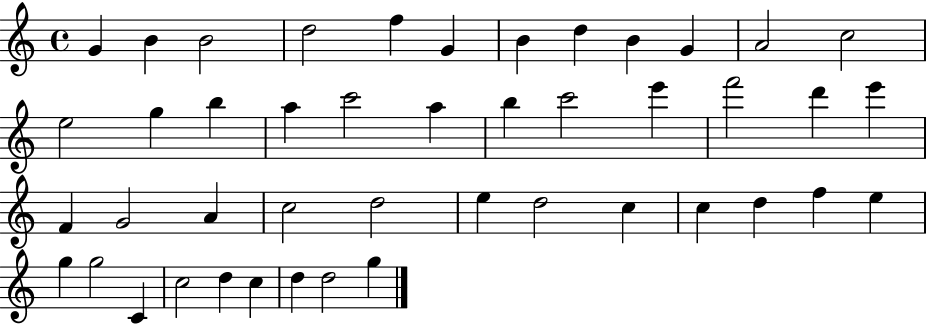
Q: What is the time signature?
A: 4/4